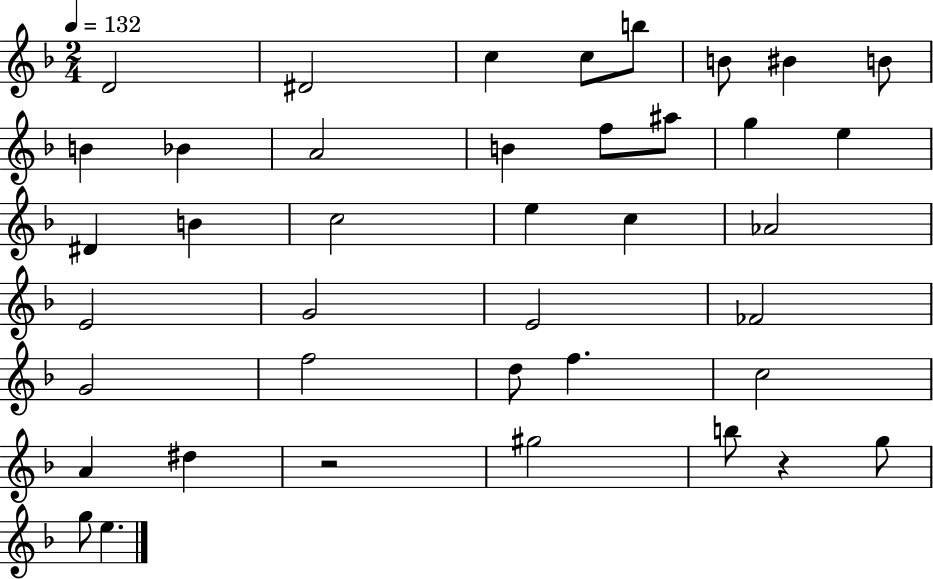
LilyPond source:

{
  \clef treble
  \numericTimeSignature
  \time 2/4
  \key f \major
  \tempo 4 = 132
  d'2 | dis'2 | c''4 c''8 b''8 | b'8 bis'4 b'8 | \break b'4 bes'4 | a'2 | b'4 f''8 ais''8 | g''4 e''4 | \break dis'4 b'4 | c''2 | e''4 c''4 | aes'2 | \break e'2 | g'2 | e'2 | fes'2 | \break g'2 | f''2 | d''8 f''4. | c''2 | \break a'4 dis''4 | r2 | gis''2 | b''8 r4 g''8 | \break g''8 e''4. | \bar "|."
}